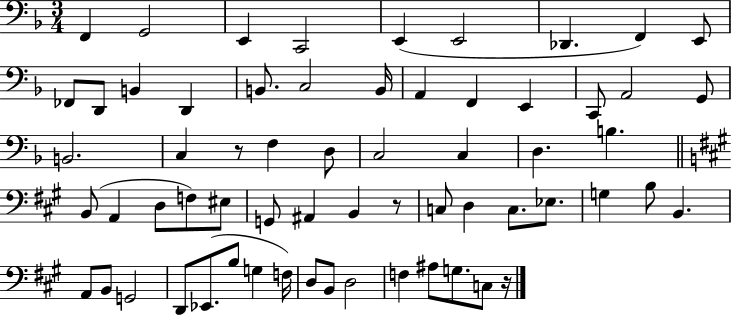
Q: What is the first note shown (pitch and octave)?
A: F2